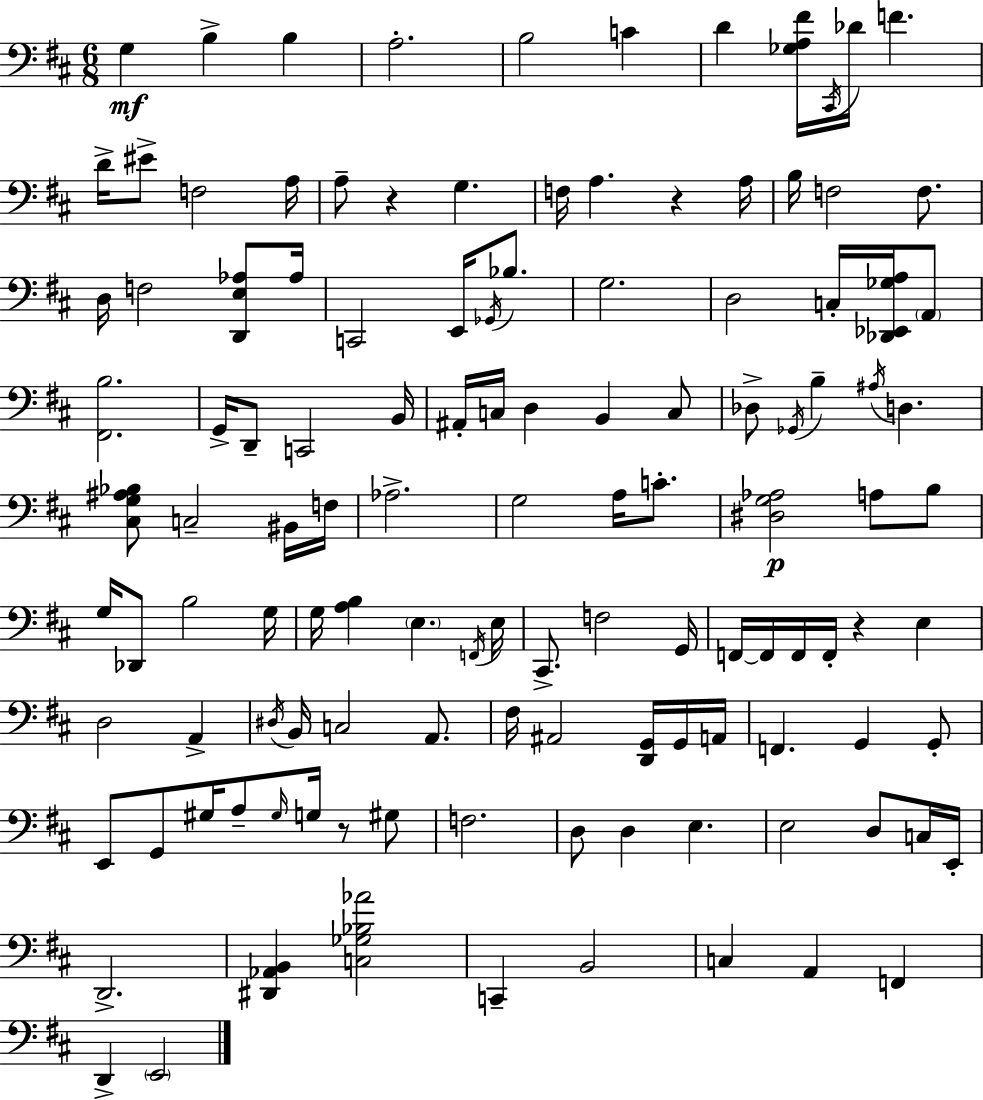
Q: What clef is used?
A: bass